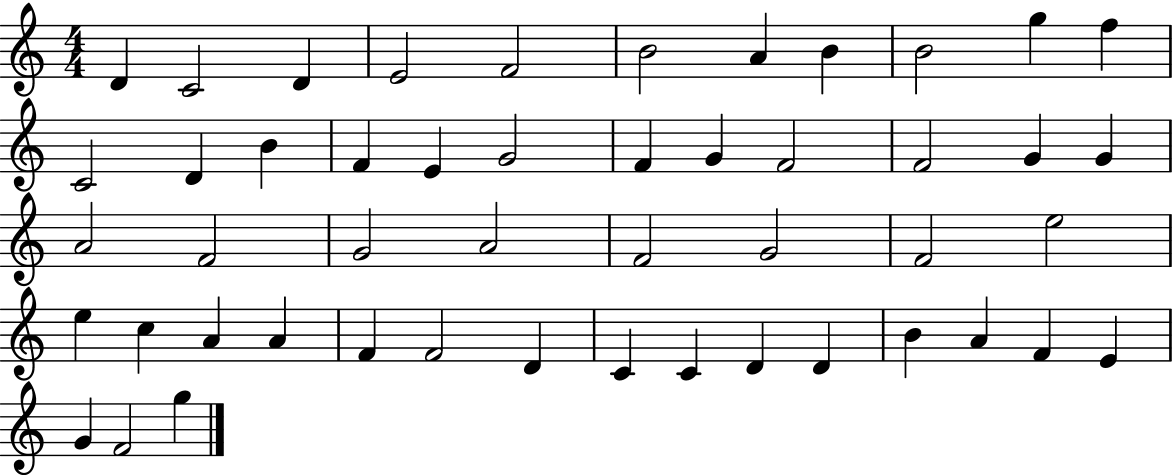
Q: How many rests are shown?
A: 0